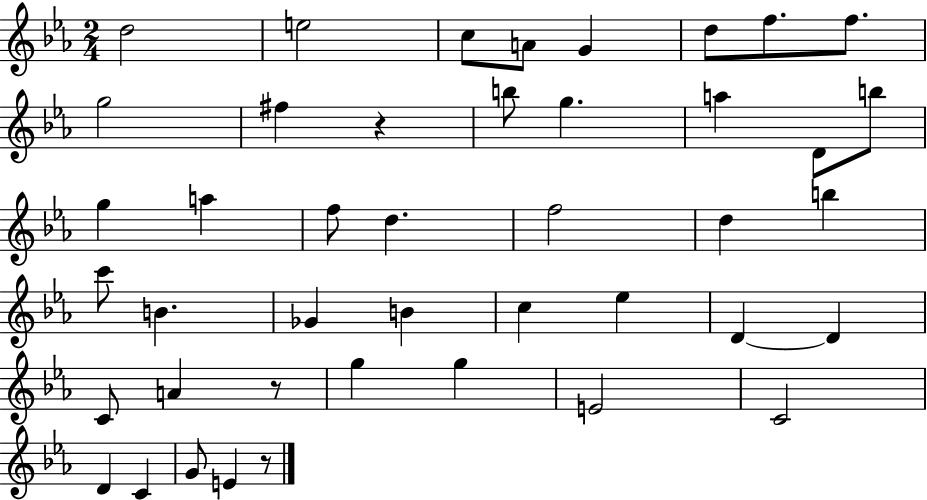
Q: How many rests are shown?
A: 3